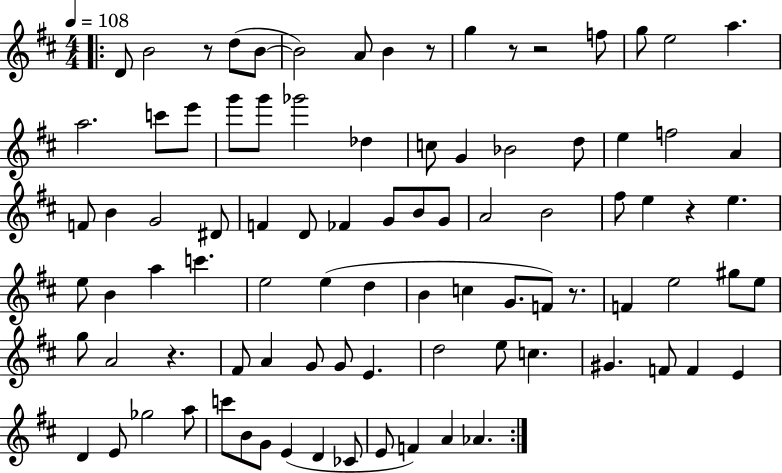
D4/e B4/h R/e D5/e B4/e B4/h A4/e B4/q R/e G5/q R/e R/h F5/e G5/e E5/h A5/q. A5/h. C6/e E6/e G6/e G6/e Gb6/h Db5/q C5/e G4/q Bb4/h D5/e E5/q F5/h A4/q F4/e B4/q G4/h D#4/e F4/q D4/e Fb4/q G4/e B4/e G4/e A4/h B4/h F#5/e E5/q R/q E5/q. E5/e B4/q A5/q C6/q. E5/h E5/q D5/q B4/q C5/q G4/e. F4/e R/e. F4/q E5/h G#5/e E5/e G5/e A4/h R/q. F#4/e A4/q G4/e G4/e E4/q. D5/h E5/e C5/q. G#4/q. F4/e F4/q E4/q D4/q E4/e Gb5/h A5/e C6/e B4/e G4/e E4/q D4/q Cb4/e E4/e F4/q A4/q Ab4/q.